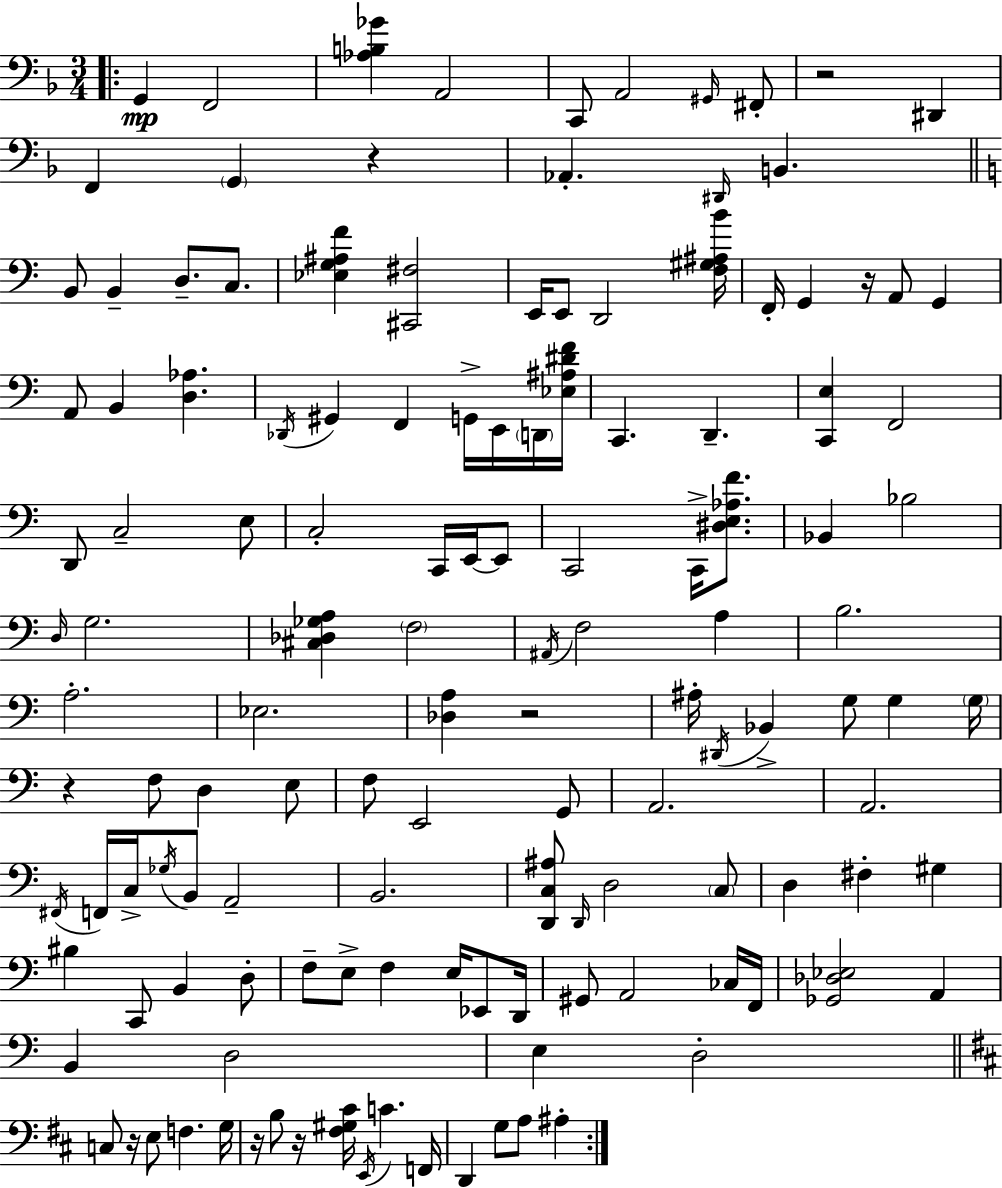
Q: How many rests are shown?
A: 8